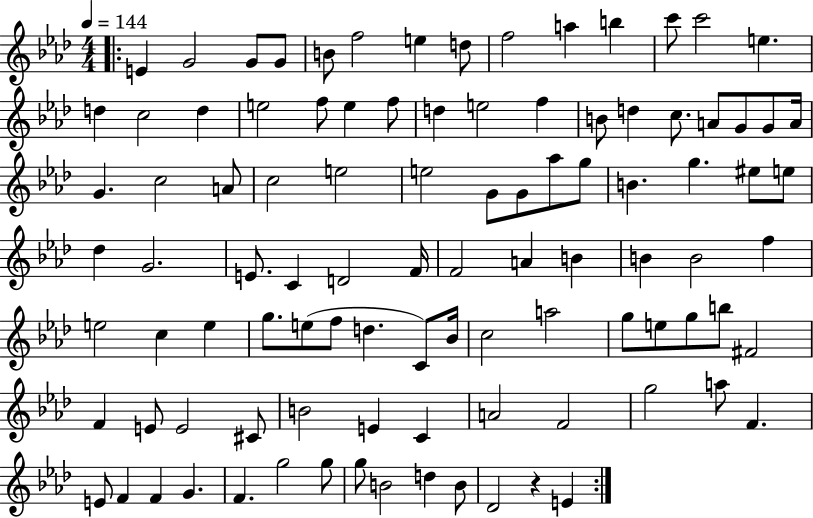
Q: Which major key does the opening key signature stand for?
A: Ab major